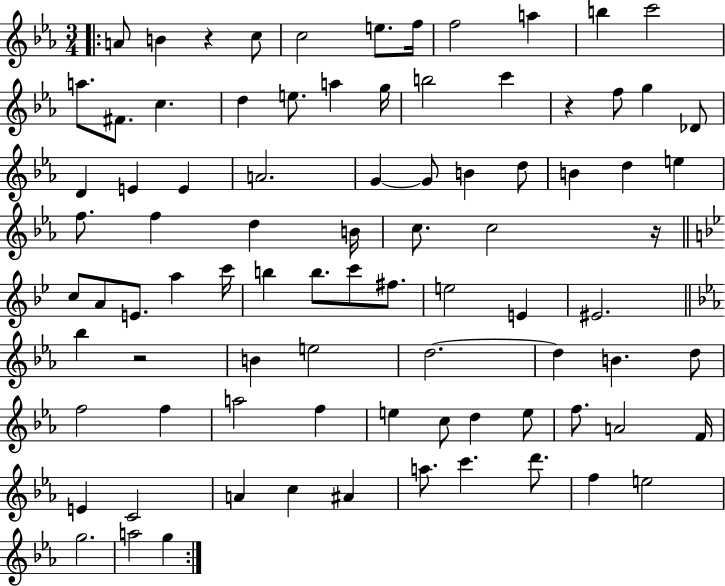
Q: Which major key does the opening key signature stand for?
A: Eb major